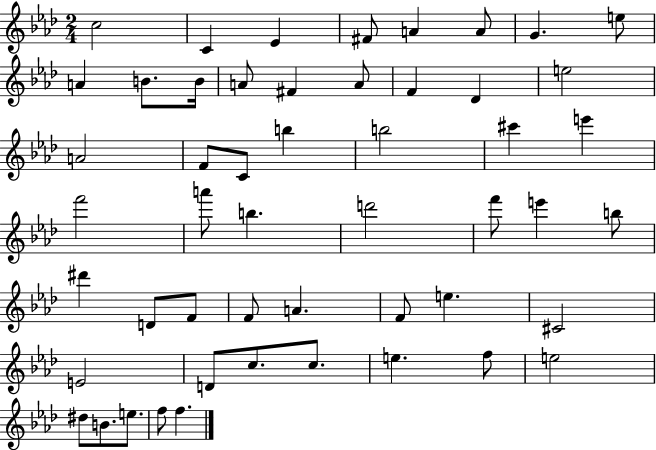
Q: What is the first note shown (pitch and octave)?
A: C5